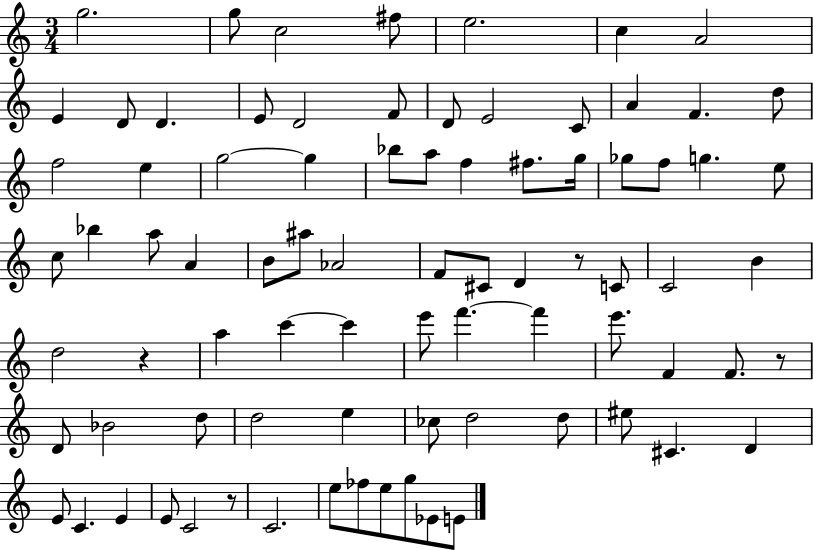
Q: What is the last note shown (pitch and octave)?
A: E4